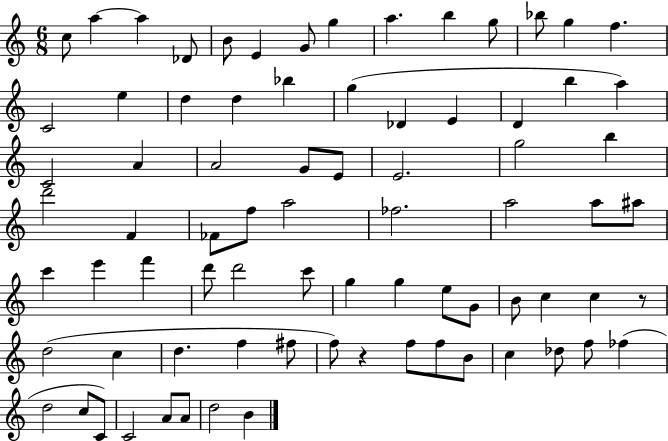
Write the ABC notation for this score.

X:1
T:
M:6/8
L:1/8
K:C
c a2- a2 _D | B E2 G g2 | a3 b2 g | _b g2 f3 |
C4 e2 | d2 d2 _b2 | (g2 _D2 E2 | D2 b2 a2) |
C4 A2 | A4 G E | E6 | g4 b2 |
d'4 F2 | _F =f a4 | _f6 | a4 a ^a |
c'2 e'2 f'2 | d' d'4 c' | g2 g2 e G | B c2 c2 z |
(d4 c2 | d3 f2 ^f | f) z2 f f B | c2 _d f (_f2 |
d4 c C) | C4 A A | d4 B2 |]